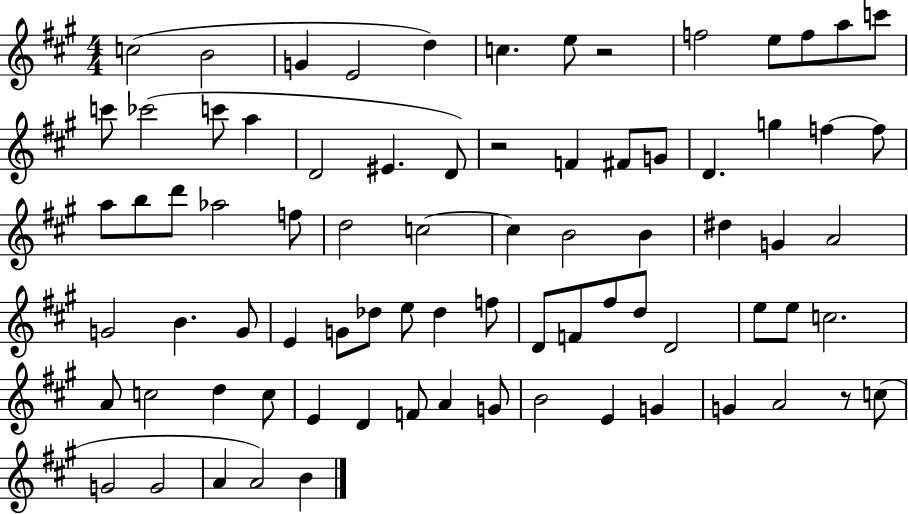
{
  \clef treble
  \numericTimeSignature
  \time 4/4
  \key a \major
  c''2( b'2 | g'4 e'2 d''4) | c''4. e''8 r2 | f''2 e''8 f''8 a''8 c'''8 | \break c'''8 ces'''2( c'''8 a''4 | d'2 eis'4. d'8) | r2 f'4 fis'8 g'8 | d'4. g''4 f''4~ f''8 | \break a''8 b''8 d'''8 aes''2 f''8 | d''2 c''2~ | c''4 b'2 b'4 | dis''4 g'4 a'2 | \break g'2 b'4. g'8 | e'4 g'8 des''8 e''8 des''4 f''8 | d'8 f'8 fis''8 d''8 d'2 | e''8 e''8 c''2. | \break a'8 c''2 d''4 c''8 | e'4 d'4 f'8 a'4 g'8 | b'2 e'4 g'4 | g'4 a'2 r8 c''8( | \break g'2 g'2 | a'4 a'2) b'4 | \bar "|."
}